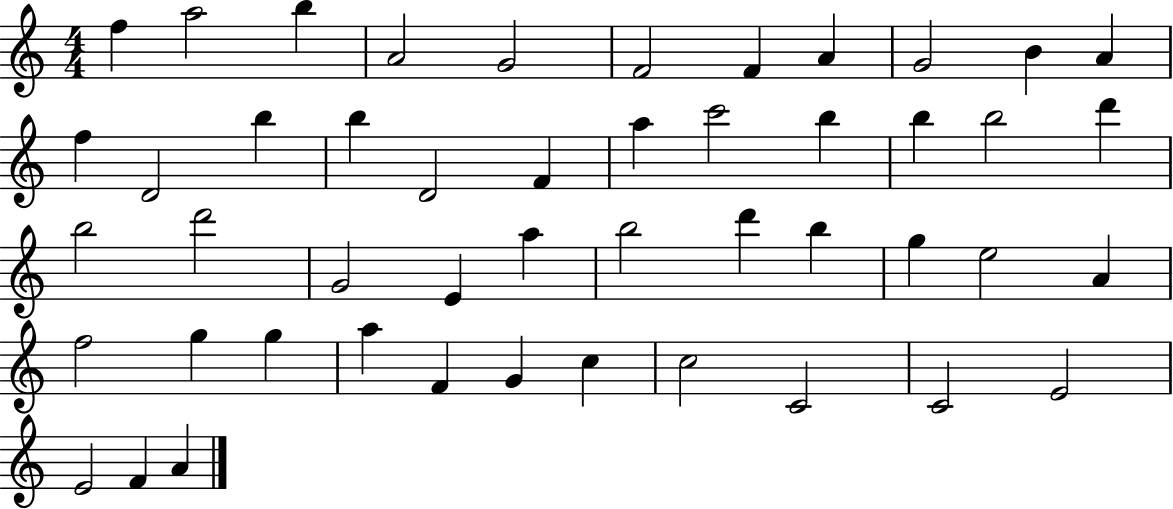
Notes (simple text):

F5/q A5/h B5/q A4/h G4/h F4/h F4/q A4/q G4/h B4/q A4/q F5/q D4/h B5/q B5/q D4/h F4/q A5/q C6/h B5/q B5/q B5/h D6/q B5/h D6/h G4/h E4/q A5/q B5/h D6/q B5/q G5/q E5/h A4/q F5/h G5/q G5/q A5/q F4/q G4/q C5/q C5/h C4/h C4/h E4/h E4/h F4/q A4/q